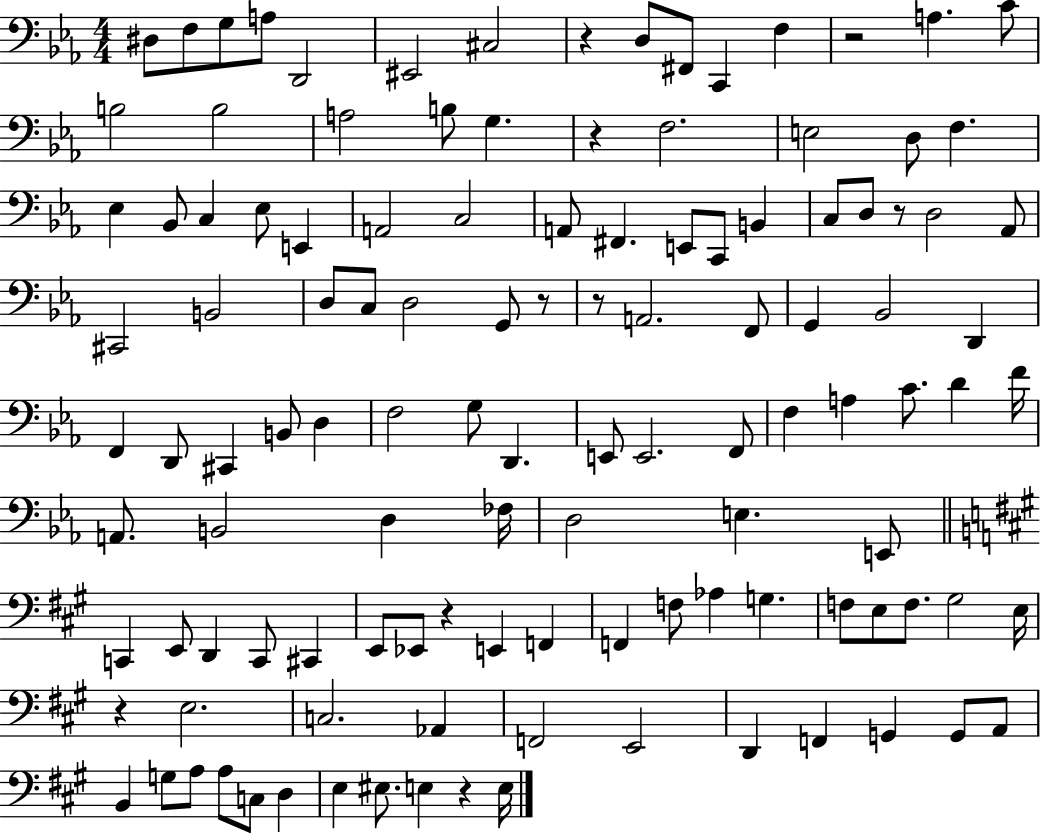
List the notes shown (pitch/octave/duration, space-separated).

D#3/e F3/e G3/e A3/e D2/h E#2/h C#3/h R/q D3/e F#2/e C2/q F3/q R/h A3/q. C4/e B3/h B3/h A3/h B3/e G3/q. R/q F3/h. E3/h D3/e F3/q. Eb3/q Bb2/e C3/q Eb3/e E2/q A2/h C3/h A2/e F#2/q. E2/e C2/e B2/q C3/e D3/e R/e D3/h Ab2/e C#2/h B2/h D3/e C3/e D3/h G2/e R/e R/e A2/h. F2/e G2/q Bb2/h D2/q F2/q D2/e C#2/q B2/e D3/q F3/h G3/e D2/q. E2/e E2/h. F2/e F3/q A3/q C4/e. D4/q F4/s A2/e. B2/h D3/q Fb3/s D3/h E3/q. E2/e C2/q E2/e D2/q C2/e C#2/q E2/e Eb2/e R/q E2/q F2/q F2/q F3/e Ab3/q G3/q. F3/e E3/e F3/e. G#3/h E3/s R/q E3/h. C3/h. Ab2/q F2/h E2/h D2/q F2/q G2/q G2/e A2/e B2/q G3/e A3/e A3/e C3/e D3/q E3/q E#3/e. E3/q R/q E3/s